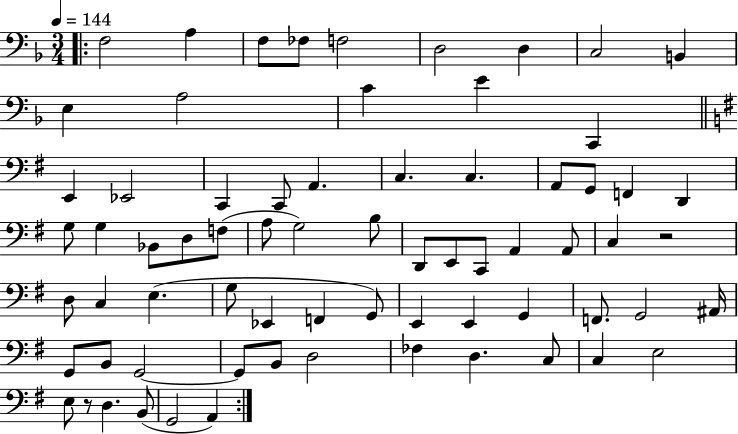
{
  \clef bass
  \numericTimeSignature
  \time 3/4
  \key f \major
  \tempo 4 = 144
  \repeat volta 2 { \bar ".|:" f2 a4 | f8 fes8 f2 | d2 d4 | c2 b,4 | \break e4 a2 | c'4 e'4 c,4 | \bar "||" \break \key g \major e,4 ees,2 | c,4 c,8 a,4. | c4. c4. | a,8 g,8 f,4 d,4 | \break g8 g4 bes,8 d8 f8( | a8 g2) b8 | d,8 e,8 c,8 a,4 a,8 | c4 r2 | \break d8 c4 e4.( | g8 ees,4 f,4 g,8) | e,4 e,4 g,4 | f,8. g,2 ais,16 | \break g,8 b,8 g,2~ | g,8 b,8 d2 | fes4 d4. c8 | c4 e2 | \break e8 r8 d4. b,8( | g,2 a,4) | }
}